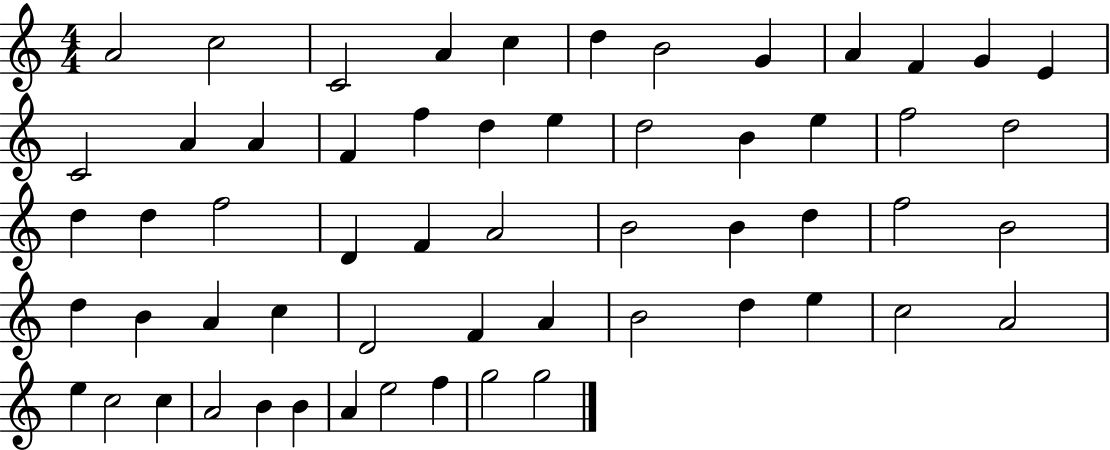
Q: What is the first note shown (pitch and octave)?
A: A4